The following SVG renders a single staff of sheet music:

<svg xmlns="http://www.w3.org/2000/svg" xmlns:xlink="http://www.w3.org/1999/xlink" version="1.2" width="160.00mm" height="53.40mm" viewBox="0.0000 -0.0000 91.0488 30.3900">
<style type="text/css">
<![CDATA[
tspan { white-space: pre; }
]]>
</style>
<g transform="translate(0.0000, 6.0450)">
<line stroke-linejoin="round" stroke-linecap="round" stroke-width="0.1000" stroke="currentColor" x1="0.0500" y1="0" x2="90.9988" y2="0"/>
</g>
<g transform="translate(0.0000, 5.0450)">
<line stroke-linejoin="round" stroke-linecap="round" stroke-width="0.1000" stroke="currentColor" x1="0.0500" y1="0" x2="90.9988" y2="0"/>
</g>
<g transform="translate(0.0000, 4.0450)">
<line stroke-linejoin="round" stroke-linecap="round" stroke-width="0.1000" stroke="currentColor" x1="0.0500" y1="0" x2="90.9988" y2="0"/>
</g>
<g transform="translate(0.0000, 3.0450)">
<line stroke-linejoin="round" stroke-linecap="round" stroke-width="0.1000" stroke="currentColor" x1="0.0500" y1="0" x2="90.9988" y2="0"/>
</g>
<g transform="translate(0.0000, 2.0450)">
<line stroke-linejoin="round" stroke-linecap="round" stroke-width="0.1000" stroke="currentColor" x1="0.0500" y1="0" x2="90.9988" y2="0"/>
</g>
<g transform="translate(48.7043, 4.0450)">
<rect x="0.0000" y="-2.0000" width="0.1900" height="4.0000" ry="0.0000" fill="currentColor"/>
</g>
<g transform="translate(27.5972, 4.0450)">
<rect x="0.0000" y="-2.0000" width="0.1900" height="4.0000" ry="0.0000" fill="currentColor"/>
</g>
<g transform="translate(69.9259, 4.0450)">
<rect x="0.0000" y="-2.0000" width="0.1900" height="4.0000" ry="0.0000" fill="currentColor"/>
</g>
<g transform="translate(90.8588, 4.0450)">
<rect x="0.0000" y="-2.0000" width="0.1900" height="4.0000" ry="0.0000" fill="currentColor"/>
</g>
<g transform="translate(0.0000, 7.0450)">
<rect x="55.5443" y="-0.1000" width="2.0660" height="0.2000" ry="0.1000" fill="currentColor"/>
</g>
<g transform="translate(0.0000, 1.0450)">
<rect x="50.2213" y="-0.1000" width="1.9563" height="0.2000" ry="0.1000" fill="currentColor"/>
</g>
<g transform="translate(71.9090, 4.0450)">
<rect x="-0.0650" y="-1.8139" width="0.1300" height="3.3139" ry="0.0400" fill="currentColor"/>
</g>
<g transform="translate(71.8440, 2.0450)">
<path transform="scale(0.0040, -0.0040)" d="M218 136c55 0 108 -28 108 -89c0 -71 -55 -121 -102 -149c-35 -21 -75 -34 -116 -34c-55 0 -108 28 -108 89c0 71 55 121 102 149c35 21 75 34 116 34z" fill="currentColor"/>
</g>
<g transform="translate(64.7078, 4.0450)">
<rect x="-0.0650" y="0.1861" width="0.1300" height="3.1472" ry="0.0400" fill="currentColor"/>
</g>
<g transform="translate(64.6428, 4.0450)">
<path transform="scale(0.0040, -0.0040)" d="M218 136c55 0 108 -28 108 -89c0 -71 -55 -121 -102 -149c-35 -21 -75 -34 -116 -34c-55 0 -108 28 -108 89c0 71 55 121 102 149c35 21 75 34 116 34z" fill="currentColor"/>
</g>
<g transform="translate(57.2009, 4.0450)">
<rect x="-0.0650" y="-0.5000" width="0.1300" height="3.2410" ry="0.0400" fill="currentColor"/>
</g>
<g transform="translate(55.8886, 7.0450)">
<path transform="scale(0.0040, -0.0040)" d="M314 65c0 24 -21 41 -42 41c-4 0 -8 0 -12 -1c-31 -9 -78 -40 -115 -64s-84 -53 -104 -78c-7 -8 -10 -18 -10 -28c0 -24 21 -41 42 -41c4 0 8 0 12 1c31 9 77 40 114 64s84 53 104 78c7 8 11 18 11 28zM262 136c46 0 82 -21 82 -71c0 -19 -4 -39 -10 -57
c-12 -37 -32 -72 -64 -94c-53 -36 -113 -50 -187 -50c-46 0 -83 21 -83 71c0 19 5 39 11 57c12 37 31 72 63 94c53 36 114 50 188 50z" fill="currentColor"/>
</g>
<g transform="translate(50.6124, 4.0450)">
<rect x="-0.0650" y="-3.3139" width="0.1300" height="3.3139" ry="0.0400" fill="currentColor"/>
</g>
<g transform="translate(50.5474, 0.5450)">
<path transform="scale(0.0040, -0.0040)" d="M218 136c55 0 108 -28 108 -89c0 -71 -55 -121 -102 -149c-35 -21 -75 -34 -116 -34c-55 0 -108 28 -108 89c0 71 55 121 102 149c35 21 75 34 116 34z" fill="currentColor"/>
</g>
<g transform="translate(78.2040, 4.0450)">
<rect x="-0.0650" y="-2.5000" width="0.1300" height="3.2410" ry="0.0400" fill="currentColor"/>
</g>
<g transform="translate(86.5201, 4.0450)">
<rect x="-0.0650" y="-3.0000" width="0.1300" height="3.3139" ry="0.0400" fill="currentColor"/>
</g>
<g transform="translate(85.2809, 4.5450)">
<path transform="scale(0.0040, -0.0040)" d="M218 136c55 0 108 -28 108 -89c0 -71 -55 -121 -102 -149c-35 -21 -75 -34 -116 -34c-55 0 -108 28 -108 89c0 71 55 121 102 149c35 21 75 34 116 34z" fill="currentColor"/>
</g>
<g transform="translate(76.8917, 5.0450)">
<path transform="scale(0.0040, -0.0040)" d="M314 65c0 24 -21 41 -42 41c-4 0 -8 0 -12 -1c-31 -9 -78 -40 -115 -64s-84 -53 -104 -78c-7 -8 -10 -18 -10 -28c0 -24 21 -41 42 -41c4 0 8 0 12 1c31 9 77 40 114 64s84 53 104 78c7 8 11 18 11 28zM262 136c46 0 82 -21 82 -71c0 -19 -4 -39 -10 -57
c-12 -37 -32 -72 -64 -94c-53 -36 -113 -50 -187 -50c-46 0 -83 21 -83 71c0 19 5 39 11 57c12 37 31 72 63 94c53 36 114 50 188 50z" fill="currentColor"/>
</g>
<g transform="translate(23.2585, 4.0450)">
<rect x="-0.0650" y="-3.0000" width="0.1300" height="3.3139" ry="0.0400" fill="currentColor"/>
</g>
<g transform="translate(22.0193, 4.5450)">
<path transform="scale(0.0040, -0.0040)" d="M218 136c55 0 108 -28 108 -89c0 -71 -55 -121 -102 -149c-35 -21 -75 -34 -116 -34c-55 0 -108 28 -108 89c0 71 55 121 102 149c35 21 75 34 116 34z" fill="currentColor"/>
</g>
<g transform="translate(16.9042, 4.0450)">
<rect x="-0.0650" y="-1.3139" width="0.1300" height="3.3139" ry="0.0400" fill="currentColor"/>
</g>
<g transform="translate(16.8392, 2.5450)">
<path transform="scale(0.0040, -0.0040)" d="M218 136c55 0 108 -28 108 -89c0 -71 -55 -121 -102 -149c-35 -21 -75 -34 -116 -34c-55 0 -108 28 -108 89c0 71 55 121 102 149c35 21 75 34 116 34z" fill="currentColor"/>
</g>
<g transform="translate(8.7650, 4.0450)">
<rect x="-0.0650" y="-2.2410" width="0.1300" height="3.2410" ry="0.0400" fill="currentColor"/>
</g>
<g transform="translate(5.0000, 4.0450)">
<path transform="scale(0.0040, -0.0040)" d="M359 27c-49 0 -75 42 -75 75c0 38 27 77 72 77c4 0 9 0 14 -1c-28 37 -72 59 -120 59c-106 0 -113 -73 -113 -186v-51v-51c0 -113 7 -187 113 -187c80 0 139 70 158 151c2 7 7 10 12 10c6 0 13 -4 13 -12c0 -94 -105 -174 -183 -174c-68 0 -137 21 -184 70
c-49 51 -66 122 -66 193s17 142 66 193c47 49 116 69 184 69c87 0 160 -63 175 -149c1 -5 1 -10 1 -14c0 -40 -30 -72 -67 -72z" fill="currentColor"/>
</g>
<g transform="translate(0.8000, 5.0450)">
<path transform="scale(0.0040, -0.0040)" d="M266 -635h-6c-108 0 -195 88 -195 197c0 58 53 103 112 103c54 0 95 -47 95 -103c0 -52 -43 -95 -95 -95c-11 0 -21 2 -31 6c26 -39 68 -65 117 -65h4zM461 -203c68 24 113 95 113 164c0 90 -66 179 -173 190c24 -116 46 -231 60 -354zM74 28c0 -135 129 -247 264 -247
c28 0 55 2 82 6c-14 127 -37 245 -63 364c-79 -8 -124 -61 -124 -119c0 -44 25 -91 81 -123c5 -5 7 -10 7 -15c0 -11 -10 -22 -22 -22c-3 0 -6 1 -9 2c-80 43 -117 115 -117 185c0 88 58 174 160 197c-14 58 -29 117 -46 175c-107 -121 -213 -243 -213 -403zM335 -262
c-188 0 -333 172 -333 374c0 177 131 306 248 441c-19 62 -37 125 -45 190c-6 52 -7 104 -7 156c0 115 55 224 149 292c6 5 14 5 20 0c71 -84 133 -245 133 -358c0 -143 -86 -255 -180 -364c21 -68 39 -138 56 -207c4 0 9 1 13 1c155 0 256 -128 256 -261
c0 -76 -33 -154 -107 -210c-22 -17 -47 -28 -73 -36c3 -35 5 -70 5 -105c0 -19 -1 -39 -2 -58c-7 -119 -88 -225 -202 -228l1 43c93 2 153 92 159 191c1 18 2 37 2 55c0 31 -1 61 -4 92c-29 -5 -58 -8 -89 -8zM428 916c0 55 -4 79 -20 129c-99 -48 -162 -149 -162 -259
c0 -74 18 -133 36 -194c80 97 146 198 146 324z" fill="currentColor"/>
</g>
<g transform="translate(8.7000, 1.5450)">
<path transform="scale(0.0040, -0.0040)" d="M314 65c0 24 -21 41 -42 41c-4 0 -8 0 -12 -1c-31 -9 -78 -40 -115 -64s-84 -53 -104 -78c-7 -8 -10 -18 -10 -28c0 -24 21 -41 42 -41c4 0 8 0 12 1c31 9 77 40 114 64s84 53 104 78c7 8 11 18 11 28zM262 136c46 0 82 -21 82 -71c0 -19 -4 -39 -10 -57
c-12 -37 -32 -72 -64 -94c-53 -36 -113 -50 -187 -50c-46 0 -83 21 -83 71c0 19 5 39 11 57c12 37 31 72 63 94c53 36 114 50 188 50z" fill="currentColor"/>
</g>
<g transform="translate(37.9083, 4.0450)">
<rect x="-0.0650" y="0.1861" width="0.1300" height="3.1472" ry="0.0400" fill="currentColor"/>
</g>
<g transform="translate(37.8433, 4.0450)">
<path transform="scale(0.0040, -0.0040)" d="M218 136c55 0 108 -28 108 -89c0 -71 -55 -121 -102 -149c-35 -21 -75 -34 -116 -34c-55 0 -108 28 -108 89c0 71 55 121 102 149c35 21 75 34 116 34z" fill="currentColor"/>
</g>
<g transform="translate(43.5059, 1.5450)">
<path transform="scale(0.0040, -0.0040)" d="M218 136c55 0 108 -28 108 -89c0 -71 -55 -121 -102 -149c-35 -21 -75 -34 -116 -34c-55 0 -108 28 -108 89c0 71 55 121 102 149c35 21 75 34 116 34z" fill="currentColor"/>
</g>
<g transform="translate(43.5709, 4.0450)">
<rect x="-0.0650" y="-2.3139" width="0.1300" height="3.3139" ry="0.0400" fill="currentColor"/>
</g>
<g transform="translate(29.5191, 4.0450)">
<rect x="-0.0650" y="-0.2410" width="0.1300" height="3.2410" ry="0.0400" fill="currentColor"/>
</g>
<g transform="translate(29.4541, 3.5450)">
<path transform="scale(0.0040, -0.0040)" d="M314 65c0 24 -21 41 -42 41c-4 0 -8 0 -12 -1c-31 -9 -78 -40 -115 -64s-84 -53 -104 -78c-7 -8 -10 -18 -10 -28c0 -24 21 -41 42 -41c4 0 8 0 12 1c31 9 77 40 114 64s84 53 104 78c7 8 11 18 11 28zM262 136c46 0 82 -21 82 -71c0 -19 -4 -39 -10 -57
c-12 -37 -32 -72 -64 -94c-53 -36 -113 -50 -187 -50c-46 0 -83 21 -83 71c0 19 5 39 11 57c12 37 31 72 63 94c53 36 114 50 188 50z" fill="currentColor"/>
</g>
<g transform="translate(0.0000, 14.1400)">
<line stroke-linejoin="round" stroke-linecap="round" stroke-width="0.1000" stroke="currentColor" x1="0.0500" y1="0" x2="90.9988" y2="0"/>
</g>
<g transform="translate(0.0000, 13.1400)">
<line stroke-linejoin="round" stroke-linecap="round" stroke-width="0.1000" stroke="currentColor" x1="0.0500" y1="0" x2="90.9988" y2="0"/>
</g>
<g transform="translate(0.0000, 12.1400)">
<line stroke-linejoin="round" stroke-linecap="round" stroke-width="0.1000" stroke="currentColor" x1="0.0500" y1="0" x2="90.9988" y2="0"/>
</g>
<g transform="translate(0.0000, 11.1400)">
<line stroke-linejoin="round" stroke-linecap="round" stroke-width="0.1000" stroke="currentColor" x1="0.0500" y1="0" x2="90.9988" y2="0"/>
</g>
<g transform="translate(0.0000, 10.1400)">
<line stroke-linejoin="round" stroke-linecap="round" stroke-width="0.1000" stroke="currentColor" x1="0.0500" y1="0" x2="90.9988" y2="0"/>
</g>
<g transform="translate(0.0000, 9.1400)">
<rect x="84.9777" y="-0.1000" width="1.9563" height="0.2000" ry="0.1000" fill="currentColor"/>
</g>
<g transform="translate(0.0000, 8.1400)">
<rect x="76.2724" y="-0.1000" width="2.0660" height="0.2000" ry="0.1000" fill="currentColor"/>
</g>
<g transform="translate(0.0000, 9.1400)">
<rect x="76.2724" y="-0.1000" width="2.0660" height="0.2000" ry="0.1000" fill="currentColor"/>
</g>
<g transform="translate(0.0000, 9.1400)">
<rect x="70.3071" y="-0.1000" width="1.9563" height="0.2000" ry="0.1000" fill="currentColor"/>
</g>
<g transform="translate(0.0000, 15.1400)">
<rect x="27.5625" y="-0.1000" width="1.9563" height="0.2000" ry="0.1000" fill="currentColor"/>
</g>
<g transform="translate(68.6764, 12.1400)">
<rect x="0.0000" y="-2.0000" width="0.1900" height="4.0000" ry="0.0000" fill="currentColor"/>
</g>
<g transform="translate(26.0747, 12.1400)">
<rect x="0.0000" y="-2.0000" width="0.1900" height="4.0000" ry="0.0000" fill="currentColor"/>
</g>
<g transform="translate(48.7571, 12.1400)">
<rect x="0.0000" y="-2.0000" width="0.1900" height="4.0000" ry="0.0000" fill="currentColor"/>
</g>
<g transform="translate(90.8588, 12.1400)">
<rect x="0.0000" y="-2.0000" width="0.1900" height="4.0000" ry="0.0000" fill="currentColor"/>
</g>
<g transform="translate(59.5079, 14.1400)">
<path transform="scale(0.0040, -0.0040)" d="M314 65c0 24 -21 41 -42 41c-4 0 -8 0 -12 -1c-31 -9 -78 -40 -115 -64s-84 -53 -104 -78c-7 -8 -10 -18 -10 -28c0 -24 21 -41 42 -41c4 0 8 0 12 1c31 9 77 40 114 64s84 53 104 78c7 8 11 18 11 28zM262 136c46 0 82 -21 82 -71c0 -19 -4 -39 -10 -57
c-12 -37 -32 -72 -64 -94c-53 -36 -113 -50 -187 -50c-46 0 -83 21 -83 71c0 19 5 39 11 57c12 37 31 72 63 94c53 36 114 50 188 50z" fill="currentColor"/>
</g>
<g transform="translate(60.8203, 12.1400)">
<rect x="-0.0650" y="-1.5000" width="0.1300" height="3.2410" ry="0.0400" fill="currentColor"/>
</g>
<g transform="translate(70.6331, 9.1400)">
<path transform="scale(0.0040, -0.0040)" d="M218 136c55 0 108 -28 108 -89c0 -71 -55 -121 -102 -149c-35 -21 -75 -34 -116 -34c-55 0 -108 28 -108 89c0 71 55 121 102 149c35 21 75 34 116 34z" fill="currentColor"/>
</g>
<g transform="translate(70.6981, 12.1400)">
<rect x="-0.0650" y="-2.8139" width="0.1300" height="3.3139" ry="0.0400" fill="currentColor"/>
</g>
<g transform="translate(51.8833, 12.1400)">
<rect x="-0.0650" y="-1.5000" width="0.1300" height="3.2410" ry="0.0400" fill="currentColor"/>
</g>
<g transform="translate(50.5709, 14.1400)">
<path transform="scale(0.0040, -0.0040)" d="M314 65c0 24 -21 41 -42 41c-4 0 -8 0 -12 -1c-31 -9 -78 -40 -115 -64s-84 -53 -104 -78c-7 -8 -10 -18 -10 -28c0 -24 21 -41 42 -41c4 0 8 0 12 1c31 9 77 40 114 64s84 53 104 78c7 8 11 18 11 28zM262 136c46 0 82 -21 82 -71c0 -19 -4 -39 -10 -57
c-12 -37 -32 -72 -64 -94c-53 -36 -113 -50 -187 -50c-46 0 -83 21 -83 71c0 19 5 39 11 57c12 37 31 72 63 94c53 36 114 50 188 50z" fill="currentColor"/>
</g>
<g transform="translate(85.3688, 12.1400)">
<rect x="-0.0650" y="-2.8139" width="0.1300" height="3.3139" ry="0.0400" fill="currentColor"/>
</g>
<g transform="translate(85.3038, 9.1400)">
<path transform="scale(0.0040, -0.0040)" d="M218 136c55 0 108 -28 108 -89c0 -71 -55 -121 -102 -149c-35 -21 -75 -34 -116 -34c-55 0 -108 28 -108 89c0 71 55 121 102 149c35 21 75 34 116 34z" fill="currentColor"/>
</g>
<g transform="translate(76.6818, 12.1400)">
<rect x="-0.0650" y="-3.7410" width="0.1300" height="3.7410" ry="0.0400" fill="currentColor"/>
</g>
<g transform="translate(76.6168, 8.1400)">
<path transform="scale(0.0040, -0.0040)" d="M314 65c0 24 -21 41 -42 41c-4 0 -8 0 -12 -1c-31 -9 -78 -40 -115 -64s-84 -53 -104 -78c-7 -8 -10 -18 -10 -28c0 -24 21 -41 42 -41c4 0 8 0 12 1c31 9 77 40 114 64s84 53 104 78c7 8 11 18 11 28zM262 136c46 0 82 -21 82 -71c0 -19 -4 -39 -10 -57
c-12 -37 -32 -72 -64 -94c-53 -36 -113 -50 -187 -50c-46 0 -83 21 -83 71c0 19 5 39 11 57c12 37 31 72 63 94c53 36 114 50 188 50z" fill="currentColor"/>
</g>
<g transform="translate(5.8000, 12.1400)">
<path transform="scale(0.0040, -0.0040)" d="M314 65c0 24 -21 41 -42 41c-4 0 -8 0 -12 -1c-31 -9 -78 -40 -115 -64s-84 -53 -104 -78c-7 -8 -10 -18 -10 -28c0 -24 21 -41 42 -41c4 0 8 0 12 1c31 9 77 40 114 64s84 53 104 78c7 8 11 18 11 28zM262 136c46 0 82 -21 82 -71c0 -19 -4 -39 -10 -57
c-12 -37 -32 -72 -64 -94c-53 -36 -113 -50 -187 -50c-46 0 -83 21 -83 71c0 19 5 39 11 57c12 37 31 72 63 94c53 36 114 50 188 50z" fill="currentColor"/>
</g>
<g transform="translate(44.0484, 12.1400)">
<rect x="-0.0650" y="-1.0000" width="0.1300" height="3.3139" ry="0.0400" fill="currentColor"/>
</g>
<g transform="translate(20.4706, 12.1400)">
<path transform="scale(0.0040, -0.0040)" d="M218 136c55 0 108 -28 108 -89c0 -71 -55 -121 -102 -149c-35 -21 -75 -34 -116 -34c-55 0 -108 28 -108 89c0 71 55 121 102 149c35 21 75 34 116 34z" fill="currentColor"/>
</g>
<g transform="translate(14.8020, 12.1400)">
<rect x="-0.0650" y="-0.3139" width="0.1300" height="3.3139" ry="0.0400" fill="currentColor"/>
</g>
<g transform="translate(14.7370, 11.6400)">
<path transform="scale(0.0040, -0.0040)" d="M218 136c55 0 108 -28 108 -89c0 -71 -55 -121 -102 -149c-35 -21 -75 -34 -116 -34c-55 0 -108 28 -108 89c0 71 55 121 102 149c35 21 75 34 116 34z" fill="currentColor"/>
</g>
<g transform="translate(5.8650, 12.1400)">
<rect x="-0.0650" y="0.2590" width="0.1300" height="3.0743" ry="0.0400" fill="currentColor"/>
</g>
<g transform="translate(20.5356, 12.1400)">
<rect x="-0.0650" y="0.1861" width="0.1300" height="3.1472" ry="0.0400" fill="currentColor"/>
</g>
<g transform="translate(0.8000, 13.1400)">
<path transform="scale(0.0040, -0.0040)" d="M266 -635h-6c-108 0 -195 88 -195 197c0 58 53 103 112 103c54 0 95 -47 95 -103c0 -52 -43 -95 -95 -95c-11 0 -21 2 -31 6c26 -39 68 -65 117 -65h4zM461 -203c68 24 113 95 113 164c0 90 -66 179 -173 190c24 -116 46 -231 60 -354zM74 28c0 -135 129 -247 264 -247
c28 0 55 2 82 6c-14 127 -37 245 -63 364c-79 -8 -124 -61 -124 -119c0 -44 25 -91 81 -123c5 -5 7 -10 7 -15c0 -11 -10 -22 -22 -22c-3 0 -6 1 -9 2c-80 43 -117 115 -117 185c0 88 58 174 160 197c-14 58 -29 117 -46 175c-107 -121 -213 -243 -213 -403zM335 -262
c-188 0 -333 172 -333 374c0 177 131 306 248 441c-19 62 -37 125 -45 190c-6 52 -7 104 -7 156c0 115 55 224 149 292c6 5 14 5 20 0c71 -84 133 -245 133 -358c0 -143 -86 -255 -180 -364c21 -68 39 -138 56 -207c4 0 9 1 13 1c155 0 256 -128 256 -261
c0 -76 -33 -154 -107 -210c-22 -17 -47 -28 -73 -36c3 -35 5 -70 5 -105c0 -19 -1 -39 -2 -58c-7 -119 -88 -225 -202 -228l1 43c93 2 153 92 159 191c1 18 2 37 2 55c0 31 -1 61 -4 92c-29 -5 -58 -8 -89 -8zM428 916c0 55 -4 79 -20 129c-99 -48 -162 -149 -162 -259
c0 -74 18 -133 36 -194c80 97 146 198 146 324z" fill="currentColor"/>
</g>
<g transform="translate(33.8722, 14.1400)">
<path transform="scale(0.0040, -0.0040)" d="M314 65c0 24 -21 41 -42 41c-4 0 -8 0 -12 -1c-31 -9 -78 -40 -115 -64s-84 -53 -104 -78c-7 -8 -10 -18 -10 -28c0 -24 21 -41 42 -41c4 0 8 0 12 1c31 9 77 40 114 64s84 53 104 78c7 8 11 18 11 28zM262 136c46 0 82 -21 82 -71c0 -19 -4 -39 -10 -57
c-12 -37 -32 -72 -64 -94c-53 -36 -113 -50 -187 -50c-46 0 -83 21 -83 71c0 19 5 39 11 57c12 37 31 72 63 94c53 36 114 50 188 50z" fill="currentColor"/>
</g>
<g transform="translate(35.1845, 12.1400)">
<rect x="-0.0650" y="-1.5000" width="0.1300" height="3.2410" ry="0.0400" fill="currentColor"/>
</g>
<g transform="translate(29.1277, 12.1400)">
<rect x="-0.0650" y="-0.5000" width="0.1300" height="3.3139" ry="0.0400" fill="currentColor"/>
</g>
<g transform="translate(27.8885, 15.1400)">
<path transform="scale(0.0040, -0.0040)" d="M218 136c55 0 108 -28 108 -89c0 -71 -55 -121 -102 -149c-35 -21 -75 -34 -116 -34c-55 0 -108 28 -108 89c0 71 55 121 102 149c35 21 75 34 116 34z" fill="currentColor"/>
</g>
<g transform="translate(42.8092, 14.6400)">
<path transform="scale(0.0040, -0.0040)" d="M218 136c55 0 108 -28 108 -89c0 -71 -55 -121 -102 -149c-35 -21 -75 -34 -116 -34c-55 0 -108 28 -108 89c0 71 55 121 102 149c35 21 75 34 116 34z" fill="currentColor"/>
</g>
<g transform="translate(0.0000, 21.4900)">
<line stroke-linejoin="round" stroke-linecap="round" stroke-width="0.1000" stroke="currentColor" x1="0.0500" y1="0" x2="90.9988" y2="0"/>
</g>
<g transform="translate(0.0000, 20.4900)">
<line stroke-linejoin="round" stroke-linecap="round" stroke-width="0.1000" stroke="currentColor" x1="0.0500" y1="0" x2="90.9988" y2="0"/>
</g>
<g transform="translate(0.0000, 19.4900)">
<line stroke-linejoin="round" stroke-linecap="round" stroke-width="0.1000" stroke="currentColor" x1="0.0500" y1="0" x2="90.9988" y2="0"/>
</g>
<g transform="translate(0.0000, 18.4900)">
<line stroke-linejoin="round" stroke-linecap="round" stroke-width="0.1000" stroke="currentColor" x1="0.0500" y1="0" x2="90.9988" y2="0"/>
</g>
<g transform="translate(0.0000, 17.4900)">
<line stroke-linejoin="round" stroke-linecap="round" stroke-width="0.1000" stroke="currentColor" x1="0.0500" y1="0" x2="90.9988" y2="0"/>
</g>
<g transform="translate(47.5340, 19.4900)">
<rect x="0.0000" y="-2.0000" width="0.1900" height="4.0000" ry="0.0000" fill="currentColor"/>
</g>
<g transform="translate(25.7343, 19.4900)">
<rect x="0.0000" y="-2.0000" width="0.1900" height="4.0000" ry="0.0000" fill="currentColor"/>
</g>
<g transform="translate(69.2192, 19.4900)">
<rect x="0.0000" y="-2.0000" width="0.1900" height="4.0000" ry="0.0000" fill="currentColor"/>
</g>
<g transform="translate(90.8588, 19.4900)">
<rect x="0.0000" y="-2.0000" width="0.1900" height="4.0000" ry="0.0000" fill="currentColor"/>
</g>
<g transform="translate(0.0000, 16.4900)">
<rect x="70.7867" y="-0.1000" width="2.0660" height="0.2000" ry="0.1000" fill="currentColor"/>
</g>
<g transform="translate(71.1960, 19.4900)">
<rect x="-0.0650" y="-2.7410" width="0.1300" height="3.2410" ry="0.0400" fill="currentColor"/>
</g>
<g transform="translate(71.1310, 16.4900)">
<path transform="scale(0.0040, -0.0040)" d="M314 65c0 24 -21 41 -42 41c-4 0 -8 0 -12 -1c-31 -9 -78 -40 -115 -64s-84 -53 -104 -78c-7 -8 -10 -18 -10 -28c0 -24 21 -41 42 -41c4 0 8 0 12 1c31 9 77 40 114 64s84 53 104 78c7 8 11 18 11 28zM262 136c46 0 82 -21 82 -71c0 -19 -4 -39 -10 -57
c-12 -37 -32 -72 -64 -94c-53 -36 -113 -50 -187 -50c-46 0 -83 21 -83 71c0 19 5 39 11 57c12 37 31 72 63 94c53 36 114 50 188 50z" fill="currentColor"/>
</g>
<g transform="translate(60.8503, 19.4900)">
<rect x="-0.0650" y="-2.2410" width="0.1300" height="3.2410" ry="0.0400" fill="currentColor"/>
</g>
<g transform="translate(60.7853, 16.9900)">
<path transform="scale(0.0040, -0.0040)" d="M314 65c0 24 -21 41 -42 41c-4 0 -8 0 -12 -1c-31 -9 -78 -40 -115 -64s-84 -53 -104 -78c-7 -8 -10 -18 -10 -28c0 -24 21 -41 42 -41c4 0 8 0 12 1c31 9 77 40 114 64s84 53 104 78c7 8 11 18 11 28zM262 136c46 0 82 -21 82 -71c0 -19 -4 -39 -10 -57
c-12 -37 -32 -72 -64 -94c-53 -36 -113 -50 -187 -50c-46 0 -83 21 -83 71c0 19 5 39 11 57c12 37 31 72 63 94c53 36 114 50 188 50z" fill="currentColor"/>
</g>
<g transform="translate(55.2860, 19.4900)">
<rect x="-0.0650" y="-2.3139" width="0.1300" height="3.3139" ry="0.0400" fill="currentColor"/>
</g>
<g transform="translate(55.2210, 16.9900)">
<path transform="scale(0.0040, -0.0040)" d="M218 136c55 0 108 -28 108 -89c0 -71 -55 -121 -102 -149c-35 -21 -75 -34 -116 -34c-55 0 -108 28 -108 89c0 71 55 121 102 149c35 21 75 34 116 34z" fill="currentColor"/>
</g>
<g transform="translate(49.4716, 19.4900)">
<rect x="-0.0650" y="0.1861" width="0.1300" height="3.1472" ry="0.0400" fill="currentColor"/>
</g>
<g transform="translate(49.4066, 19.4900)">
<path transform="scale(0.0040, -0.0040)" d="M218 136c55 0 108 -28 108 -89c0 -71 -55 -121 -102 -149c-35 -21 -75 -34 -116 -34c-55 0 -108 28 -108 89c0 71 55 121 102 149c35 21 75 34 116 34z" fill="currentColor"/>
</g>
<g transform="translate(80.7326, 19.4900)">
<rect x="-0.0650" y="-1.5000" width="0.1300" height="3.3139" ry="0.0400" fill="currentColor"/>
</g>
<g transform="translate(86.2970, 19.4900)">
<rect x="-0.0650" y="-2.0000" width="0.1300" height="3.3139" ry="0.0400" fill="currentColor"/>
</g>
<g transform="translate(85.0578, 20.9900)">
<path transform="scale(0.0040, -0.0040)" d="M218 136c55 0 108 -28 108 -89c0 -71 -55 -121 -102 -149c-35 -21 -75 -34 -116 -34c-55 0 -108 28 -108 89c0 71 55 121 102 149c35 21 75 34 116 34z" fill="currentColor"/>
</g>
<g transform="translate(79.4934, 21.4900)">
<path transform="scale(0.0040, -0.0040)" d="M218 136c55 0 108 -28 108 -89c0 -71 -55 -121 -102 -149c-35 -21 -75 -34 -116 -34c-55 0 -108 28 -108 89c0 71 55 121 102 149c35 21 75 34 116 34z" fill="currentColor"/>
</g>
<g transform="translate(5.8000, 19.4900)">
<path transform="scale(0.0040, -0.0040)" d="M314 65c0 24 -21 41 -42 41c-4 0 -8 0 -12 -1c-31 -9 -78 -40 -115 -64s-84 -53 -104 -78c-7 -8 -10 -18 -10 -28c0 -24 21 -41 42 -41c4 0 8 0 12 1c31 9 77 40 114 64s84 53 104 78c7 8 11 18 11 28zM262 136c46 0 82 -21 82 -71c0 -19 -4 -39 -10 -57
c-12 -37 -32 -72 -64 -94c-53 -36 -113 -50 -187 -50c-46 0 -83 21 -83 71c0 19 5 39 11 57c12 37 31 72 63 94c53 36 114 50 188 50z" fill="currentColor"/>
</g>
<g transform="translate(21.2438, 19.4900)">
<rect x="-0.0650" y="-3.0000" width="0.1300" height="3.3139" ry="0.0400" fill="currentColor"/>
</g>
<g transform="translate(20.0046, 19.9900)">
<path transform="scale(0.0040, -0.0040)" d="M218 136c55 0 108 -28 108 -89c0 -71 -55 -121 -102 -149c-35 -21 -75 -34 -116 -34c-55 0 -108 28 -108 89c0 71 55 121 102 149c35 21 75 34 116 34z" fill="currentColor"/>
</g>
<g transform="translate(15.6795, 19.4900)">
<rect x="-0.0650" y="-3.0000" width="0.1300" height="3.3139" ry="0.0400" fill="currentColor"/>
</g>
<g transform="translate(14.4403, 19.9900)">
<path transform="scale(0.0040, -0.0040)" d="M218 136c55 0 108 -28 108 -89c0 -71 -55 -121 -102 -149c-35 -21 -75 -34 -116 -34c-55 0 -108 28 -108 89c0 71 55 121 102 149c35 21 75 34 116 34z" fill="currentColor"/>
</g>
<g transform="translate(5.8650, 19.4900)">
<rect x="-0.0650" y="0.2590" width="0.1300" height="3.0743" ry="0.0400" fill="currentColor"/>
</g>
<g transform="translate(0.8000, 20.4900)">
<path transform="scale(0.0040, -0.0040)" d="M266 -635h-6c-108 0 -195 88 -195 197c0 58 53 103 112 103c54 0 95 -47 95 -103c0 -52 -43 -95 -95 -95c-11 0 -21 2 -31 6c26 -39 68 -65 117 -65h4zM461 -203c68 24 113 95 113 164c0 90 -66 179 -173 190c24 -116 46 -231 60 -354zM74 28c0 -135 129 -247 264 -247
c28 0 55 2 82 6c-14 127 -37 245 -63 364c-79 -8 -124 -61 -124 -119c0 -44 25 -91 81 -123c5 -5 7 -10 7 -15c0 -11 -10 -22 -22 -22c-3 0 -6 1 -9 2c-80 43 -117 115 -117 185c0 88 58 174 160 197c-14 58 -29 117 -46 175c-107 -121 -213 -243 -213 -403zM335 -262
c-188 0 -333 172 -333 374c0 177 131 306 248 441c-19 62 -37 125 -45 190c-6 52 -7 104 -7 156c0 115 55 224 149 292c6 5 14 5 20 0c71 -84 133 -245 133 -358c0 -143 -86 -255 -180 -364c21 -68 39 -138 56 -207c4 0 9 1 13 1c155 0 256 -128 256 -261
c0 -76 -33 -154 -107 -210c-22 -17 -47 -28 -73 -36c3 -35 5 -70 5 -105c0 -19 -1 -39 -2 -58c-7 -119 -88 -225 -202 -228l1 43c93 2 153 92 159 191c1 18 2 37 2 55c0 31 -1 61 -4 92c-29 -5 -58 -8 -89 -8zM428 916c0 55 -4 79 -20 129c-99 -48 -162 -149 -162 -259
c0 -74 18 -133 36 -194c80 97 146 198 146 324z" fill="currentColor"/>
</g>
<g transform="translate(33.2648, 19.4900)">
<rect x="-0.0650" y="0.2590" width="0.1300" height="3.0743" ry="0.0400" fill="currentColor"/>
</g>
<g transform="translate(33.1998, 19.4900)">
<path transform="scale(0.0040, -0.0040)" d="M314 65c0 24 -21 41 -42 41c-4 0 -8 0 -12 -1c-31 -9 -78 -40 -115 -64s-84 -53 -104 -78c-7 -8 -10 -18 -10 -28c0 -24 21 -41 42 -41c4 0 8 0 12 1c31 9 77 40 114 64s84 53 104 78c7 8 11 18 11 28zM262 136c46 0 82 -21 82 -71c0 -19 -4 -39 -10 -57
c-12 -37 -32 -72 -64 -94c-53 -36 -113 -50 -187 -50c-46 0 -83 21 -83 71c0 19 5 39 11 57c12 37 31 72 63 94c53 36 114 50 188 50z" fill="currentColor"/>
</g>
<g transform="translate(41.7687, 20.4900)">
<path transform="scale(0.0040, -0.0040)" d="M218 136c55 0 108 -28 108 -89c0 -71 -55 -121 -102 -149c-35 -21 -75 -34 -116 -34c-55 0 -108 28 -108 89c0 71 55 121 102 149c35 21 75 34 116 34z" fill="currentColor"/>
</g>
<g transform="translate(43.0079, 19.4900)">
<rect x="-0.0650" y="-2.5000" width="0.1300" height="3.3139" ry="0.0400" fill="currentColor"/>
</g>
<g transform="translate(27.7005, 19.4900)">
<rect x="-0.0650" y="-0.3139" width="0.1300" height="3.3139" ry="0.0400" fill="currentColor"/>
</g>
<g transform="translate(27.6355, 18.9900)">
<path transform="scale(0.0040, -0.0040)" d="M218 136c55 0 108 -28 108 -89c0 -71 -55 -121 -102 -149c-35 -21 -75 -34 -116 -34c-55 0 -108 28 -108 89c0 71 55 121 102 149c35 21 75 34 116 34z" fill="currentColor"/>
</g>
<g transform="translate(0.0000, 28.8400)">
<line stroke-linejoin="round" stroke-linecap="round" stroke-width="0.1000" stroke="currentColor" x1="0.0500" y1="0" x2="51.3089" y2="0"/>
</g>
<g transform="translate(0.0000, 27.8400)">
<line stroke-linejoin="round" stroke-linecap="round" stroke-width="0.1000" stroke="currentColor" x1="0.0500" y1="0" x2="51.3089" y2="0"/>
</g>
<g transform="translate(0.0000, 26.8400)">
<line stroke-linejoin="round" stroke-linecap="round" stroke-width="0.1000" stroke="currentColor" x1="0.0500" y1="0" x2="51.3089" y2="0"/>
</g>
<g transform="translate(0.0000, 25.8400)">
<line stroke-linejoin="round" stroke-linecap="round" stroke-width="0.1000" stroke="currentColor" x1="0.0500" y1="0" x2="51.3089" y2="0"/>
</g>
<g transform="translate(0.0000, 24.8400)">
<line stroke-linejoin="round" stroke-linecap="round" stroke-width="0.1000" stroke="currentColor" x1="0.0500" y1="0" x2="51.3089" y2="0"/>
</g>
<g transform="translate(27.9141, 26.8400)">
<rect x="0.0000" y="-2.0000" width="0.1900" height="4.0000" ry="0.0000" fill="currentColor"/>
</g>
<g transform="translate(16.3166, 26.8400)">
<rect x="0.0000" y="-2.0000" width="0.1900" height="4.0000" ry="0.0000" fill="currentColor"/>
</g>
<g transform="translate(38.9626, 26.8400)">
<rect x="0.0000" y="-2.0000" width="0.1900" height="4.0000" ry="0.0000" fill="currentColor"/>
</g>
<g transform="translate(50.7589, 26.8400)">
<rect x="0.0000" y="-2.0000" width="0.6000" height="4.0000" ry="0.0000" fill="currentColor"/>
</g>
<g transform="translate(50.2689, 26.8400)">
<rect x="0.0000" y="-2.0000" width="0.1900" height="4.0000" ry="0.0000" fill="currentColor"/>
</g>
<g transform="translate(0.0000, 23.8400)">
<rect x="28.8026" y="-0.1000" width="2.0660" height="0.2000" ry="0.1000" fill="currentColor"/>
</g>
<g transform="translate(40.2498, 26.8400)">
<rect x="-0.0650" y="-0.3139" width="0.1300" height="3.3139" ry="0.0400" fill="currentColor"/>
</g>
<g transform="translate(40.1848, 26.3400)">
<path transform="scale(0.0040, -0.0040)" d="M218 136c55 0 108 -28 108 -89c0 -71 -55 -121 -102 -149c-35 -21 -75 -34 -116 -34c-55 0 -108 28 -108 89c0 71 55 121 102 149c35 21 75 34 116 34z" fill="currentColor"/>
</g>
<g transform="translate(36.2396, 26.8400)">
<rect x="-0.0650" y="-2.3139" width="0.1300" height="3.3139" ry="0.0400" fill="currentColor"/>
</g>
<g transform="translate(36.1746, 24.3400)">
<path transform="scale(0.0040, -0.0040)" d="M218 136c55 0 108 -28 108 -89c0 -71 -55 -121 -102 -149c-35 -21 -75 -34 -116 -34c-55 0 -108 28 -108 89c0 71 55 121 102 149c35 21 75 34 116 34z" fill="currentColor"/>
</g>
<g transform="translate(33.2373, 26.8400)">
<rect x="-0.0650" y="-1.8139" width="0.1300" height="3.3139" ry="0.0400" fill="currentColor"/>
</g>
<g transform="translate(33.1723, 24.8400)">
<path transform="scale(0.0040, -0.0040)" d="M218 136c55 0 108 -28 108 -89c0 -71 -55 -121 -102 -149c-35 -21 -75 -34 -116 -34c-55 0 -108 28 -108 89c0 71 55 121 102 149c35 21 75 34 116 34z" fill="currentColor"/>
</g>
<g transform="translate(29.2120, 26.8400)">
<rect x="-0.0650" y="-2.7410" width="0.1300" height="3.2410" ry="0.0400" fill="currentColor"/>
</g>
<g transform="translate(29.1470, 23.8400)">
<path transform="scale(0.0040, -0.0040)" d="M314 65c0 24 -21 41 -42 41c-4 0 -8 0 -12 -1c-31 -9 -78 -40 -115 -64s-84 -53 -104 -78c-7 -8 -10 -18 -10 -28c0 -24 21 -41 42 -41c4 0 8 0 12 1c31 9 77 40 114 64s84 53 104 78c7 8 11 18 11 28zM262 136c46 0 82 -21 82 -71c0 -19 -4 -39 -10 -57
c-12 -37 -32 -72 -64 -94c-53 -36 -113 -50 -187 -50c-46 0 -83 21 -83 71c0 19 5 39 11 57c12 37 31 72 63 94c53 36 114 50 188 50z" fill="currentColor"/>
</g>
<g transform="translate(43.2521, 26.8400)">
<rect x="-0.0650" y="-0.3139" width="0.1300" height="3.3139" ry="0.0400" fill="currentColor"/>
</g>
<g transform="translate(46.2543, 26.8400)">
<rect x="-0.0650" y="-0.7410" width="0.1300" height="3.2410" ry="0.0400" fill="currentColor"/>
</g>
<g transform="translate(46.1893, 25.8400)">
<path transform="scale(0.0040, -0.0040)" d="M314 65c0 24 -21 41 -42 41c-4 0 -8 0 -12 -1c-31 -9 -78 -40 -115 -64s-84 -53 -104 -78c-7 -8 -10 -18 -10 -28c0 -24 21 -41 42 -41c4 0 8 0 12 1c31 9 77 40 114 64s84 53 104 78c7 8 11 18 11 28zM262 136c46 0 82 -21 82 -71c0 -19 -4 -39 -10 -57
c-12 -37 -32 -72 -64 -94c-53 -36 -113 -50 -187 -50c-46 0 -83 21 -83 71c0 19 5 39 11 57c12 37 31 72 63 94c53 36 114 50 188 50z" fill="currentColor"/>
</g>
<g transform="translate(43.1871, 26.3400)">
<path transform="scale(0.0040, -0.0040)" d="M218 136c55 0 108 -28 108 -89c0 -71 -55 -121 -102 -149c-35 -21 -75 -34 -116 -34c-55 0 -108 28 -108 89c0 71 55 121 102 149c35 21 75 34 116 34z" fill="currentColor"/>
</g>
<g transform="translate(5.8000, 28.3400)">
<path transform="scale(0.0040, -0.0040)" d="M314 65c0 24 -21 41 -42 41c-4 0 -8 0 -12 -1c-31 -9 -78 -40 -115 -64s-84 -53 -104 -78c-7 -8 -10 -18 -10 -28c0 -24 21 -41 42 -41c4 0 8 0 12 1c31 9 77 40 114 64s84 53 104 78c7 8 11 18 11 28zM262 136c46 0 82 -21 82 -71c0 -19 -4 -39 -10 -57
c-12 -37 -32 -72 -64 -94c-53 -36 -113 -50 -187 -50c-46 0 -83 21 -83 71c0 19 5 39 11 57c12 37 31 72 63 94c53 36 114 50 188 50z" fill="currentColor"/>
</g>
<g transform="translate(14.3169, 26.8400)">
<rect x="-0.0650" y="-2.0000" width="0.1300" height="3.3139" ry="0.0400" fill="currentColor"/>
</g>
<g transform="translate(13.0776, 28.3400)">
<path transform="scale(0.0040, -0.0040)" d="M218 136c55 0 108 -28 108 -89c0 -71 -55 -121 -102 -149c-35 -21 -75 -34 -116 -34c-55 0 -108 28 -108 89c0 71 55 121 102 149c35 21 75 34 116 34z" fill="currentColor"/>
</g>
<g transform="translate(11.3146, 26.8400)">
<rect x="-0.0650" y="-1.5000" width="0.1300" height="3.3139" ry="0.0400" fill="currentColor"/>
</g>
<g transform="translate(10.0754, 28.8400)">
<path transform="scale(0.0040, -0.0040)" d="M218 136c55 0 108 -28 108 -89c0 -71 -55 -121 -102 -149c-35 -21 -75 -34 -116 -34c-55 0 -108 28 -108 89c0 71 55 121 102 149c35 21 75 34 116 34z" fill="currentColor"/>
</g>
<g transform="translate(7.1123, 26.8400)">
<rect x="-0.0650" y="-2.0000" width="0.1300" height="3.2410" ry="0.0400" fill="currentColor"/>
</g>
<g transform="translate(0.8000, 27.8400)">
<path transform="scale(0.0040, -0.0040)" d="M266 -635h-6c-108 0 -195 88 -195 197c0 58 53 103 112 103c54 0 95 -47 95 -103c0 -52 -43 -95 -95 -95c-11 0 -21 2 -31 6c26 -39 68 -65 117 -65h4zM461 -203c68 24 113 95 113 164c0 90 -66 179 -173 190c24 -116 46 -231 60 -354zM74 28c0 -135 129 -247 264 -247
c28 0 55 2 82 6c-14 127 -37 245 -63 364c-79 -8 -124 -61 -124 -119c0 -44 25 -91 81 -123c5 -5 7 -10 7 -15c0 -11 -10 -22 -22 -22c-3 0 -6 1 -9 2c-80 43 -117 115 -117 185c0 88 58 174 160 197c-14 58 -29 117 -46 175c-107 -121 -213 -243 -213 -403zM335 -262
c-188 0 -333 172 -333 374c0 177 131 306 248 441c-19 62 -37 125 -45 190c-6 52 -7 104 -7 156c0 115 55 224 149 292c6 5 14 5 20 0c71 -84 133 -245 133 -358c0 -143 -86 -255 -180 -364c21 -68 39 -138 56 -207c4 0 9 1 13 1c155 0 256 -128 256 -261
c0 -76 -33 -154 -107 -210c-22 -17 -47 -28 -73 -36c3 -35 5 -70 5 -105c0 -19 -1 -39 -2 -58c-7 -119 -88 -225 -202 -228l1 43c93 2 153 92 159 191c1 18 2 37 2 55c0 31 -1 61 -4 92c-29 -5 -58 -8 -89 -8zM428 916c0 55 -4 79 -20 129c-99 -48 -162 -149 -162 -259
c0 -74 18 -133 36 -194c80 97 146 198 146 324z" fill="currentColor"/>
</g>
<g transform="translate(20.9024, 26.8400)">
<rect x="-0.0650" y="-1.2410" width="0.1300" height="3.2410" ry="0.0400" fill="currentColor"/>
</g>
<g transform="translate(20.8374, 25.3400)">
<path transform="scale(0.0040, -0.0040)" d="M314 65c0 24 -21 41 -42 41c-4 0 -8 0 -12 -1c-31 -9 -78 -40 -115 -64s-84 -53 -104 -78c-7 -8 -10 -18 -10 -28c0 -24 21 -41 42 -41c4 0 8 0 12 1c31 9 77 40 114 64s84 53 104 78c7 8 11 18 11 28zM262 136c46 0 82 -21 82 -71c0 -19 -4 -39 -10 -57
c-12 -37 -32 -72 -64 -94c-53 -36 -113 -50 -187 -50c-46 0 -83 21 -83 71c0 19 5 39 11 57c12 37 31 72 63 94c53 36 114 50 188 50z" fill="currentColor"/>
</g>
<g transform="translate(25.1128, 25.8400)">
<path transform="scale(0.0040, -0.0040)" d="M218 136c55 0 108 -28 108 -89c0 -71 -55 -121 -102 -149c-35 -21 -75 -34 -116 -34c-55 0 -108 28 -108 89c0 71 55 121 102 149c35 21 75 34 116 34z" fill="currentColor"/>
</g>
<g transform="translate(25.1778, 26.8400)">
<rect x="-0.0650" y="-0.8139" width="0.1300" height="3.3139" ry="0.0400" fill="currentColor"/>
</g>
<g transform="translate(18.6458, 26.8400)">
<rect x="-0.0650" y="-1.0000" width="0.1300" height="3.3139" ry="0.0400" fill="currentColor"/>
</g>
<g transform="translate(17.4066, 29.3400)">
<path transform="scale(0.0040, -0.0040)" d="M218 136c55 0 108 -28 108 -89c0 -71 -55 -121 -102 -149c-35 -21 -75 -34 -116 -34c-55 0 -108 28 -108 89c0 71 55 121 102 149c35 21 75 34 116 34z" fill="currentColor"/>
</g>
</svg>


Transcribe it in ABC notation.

X:1
T:
M:C
L:1/8
K:C
g4 e2 A2 | c4 B2 g2 | b2 C4 B2 | f2 G4 A2 |
B4 c2 B2 | C2 E4 D2 | E4 E4 | a2 c'4 a2 |
B4 A2 A2 | c2 B4 G2 | B2 g2 g4 | a4 E2 F2 |
F4 E2 F2 | D2 e4 d2 | a4 f2 g2 | c2 c2 d4 |]